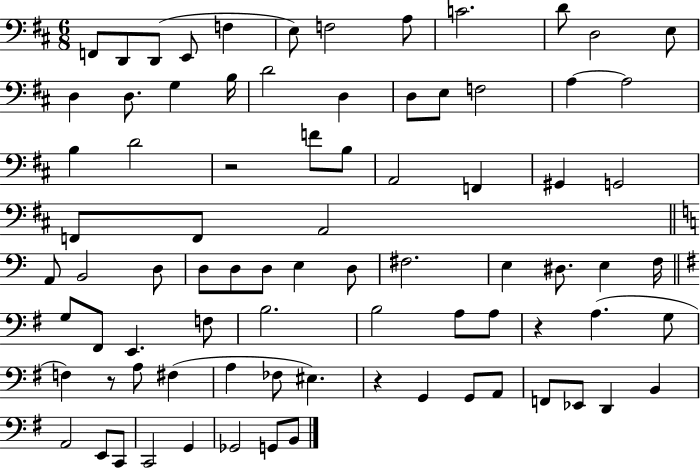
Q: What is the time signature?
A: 6/8